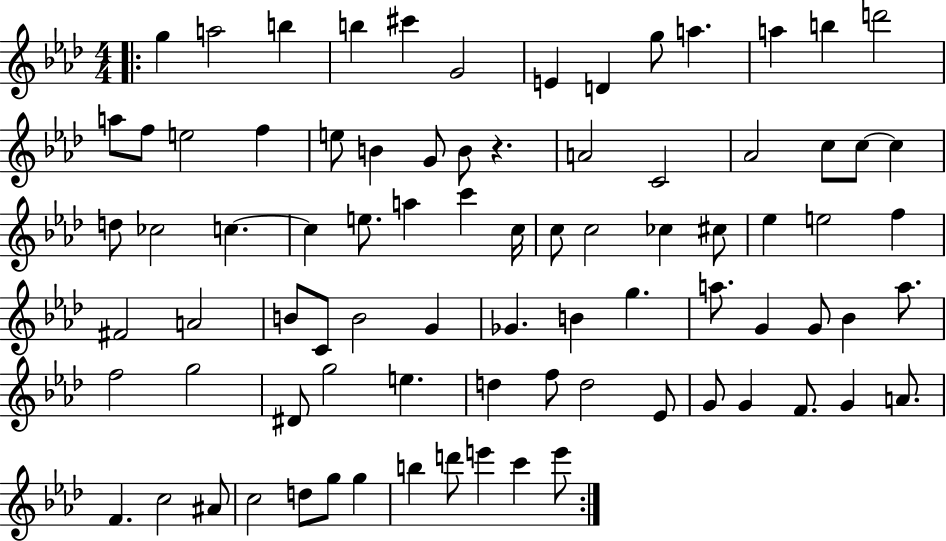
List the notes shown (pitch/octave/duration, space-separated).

G5/q A5/h B5/q B5/q C#6/q G4/h E4/q D4/q G5/e A5/q. A5/q B5/q D6/h A5/e F5/e E5/h F5/q E5/e B4/q G4/e B4/e R/q. A4/h C4/h Ab4/h C5/e C5/e C5/q D5/e Cb5/h C5/q. C5/q E5/e. A5/q C6/q C5/s C5/e C5/h Cb5/q C#5/e Eb5/q E5/h F5/q F#4/h A4/h B4/e C4/e B4/h G4/q Gb4/q. B4/q G5/q. A5/e. G4/q G4/e Bb4/q A5/e. F5/h G5/h D#4/e G5/h E5/q. D5/q F5/e D5/h Eb4/e G4/e G4/q F4/e. G4/q A4/e. F4/q. C5/h A#4/e C5/h D5/e G5/e G5/q B5/q D6/e E6/q C6/q E6/e